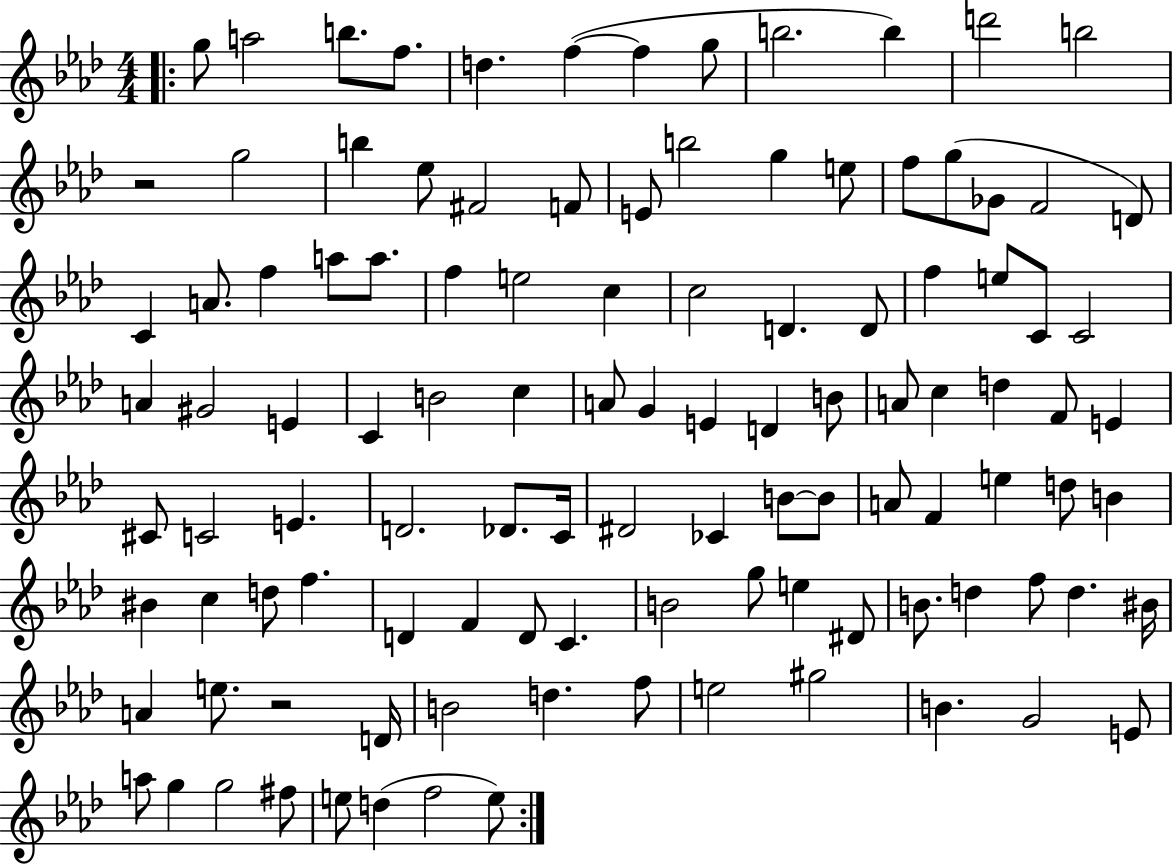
{
  \clef treble
  \numericTimeSignature
  \time 4/4
  \key aes \major
  \repeat volta 2 { \bar ".|:" g''8 a''2 b''8. f''8. | d''4. f''4~( f''4 g''8 | b''2. b''4) | d'''2 b''2 | \break r2 g''2 | b''4 ees''8 fis'2 f'8 | e'8 b''2 g''4 e''8 | f''8 g''8( ges'8 f'2 d'8) | \break c'4 a'8. f''4 a''8 a''8. | f''4 e''2 c''4 | c''2 d'4. d'8 | f''4 e''8 c'8 c'2 | \break a'4 gis'2 e'4 | c'4 b'2 c''4 | a'8 g'4 e'4 d'4 b'8 | a'8 c''4 d''4 f'8 e'4 | \break cis'8 c'2 e'4. | d'2. des'8. c'16 | dis'2 ces'4 b'8~ b'8 | a'8 f'4 e''4 d''8 b'4 | \break bis'4 c''4 d''8 f''4. | d'4 f'4 d'8 c'4. | b'2 g''8 e''4 dis'8 | b'8. d''4 f''8 d''4. bis'16 | \break a'4 e''8. r2 d'16 | b'2 d''4. f''8 | e''2 gis''2 | b'4. g'2 e'8 | \break a''8 g''4 g''2 fis''8 | e''8 d''4( f''2 e''8) | }
}